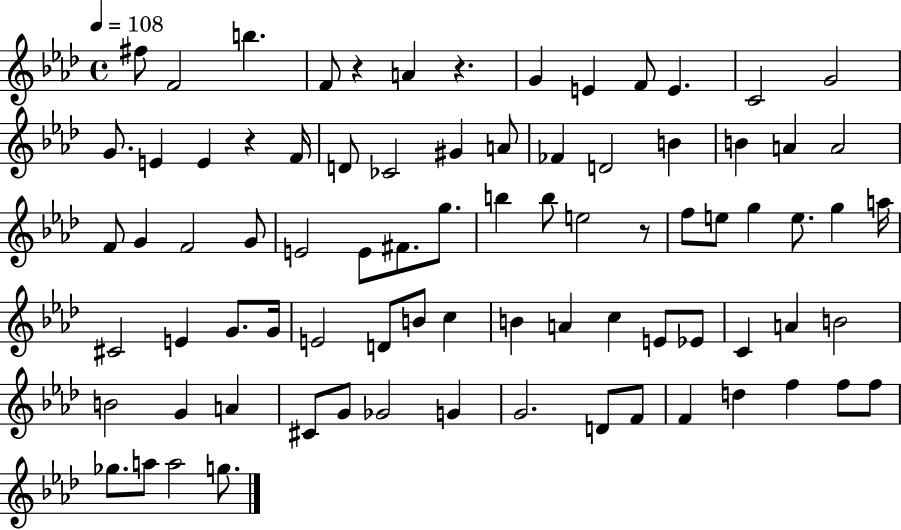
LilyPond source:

{
  \clef treble
  \time 4/4
  \defaultTimeSignature
  \key aes \major
  \tempo 4 = 108
  fis''8 f'2 b''4. | f'8 r4 a'4 r4. | g'4 e'4 f'8 e'4. | c'2 g'2 | \break g'8. e'4 e'4 r4 f'16 | d'8 ces'2 gis'4 a'8 | fes'4 d'2 b'4 | b'4 a'4 a'2 | \break f'8 g'4 f'2 g'8 | e'2 e'8 fis'8. g''8. | b''4 b''8 e''2 r8 | f''8 e''8 g''4 e''8. g''4 a''16 | \break cis'2 e'4 g'8. g'16 | e'2 d'8 b'8 c''4 | b'4 a'4 c''4 e'8 ees'8 | c'4 a'4 b'2 | \break b'2 g'4 a'4 | cis'8 g'8 ges'2 g'4 | g'2. d'8 f'8 | f'4 d''4 f''4 f''8 f''8 | \break ges''8. a''8 a''2 g''8. | \bar "|."
}